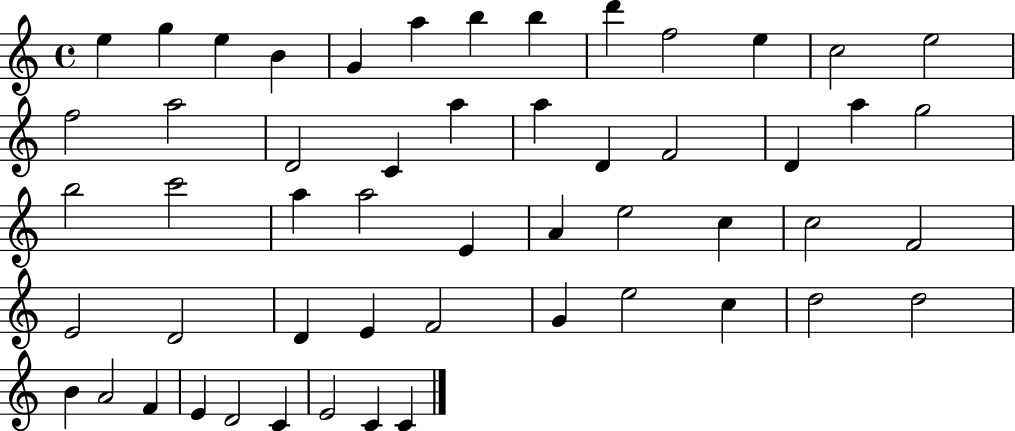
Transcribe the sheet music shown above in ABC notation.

X:1
T:
M:C
L:1/8
K:C
e2 g2 e2 B2 | G2 a2 b2 b2 | d'2 f4 e2 | c4 e4 |
f4 a4 | D4 C2 a2 | a2 D2 F4 | D2 a2 g4 |
b4 c'4 | a2 a4 E2 | A2 e4 c2 | c4 F4 |
E4 D4 | D2 E2 F4 | G2 e4 c2 | d4 d4 |
B2 A4 F2 | E2 D4 C2 | E4 C2 C2 |]